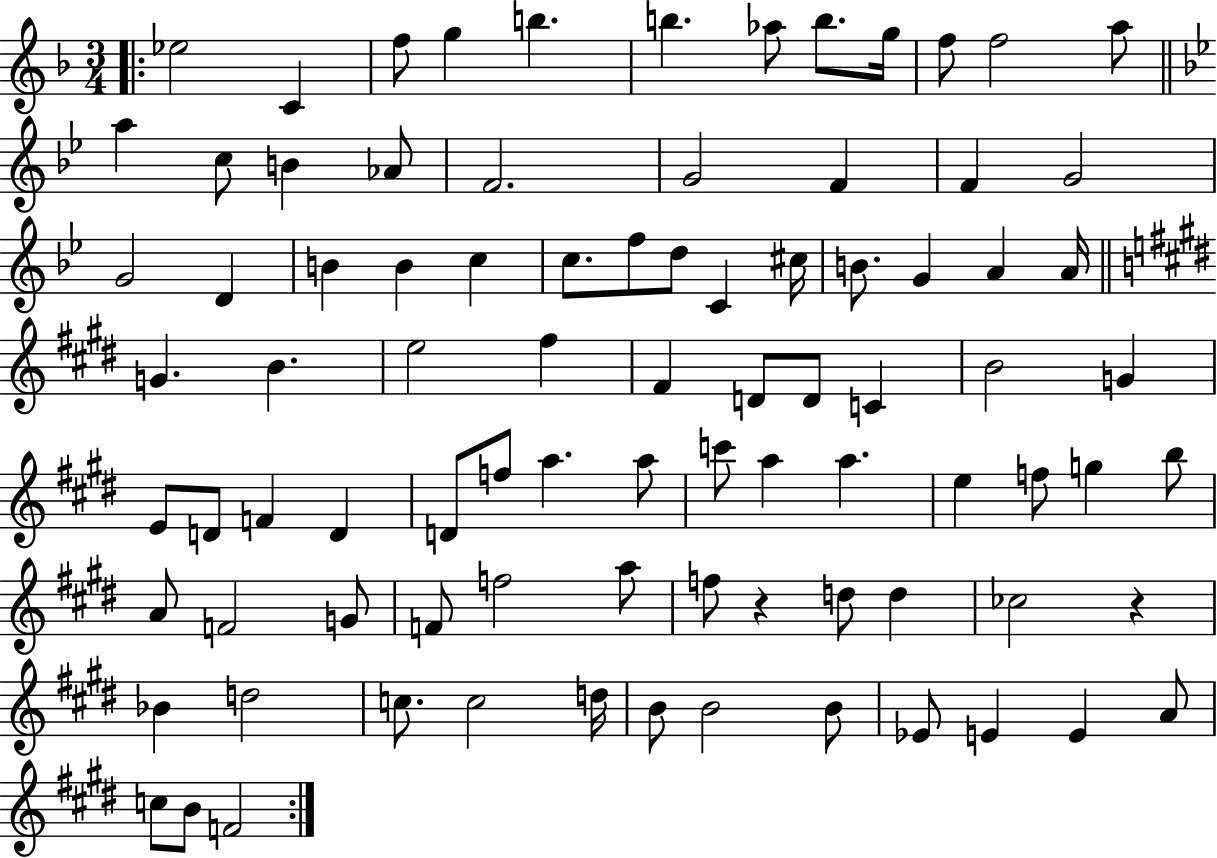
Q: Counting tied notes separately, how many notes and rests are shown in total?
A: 87